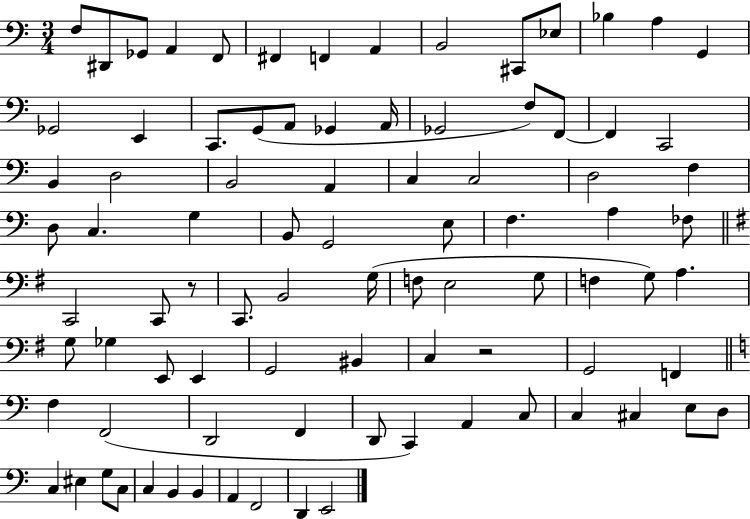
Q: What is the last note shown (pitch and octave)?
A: E2